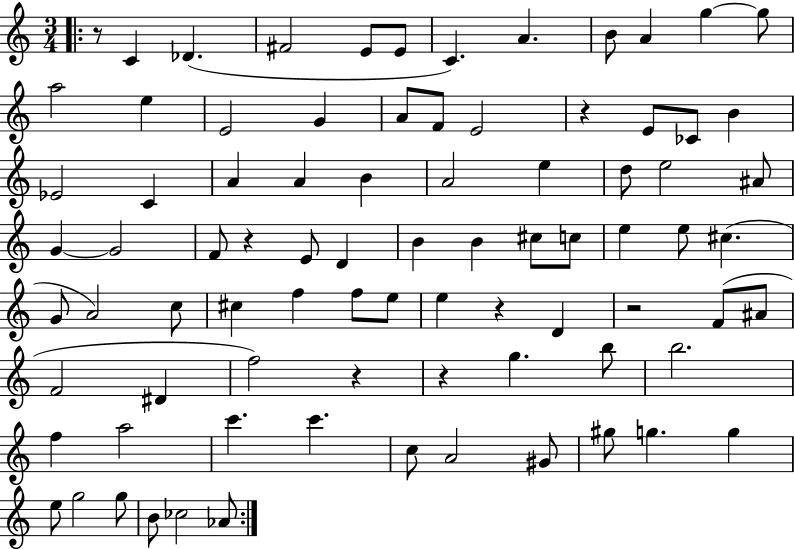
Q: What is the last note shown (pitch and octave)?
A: Ab4